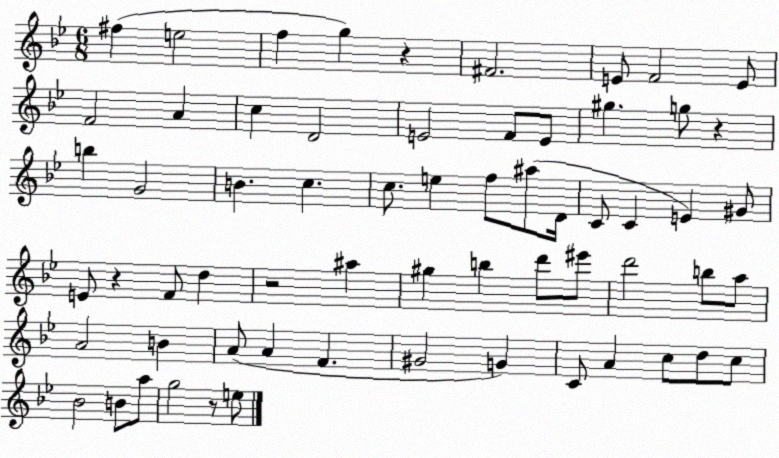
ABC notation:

X:1
T:
M:6/8
L:1/8
K:Bb
(^f2 =e4 | f2 g2) z2 | ^F6 | =E F4 =E |
F4 A2 | c2 D4 | =E4 F =E | ^g3 =g z2 |
=b2 G4 | =B3 c3 | c3/2 =e2 f (^a D/2 | C C2 =E2) ^G |
=E z2 F d2 | z4 ^a2 | ^g2 =b2 d' ^e' | d'4 =b a |
A4 =B2 | (A A2 F3 | ^G4 =G2) | C A2 c d c |
B4 =B a | g4 z =e |]